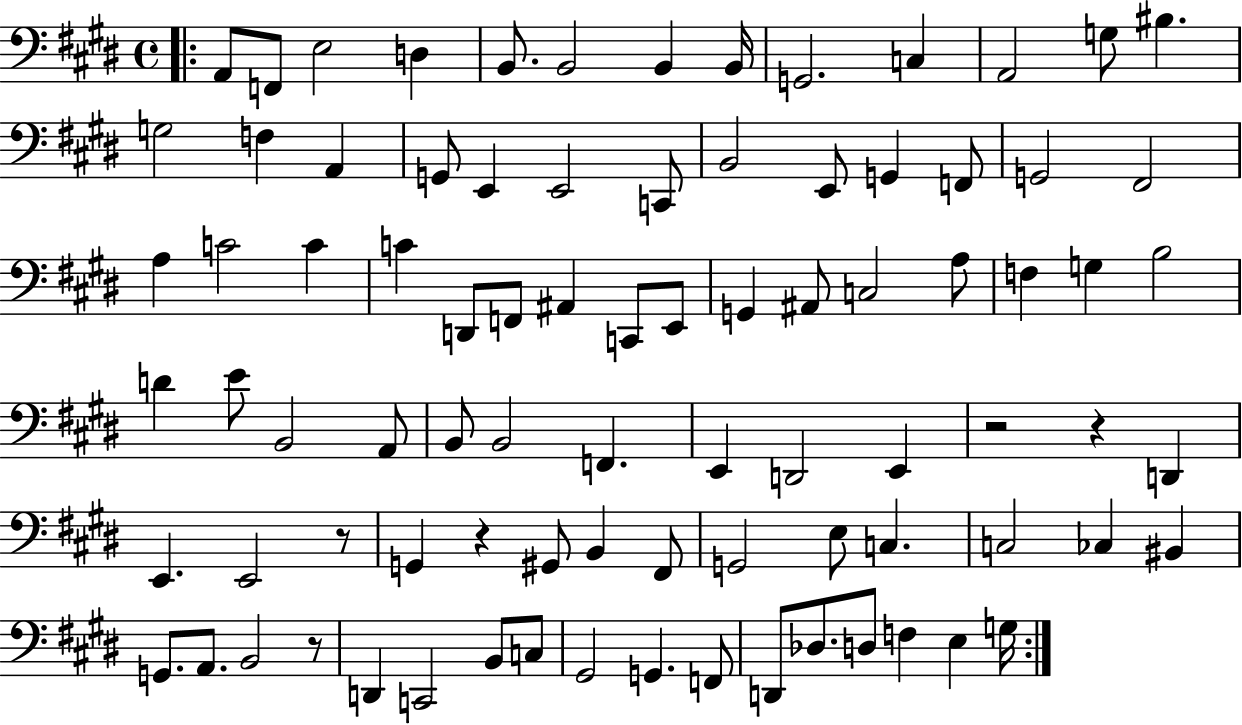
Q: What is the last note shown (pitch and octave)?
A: G3